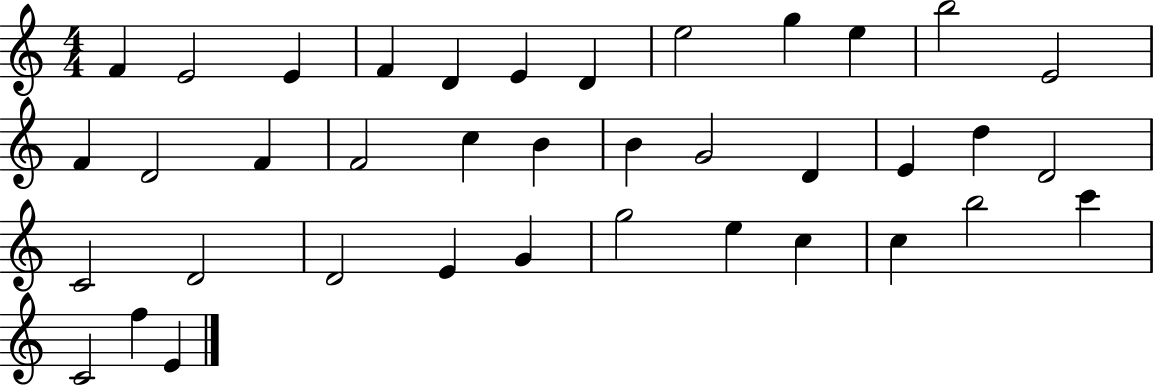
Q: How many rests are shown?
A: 0